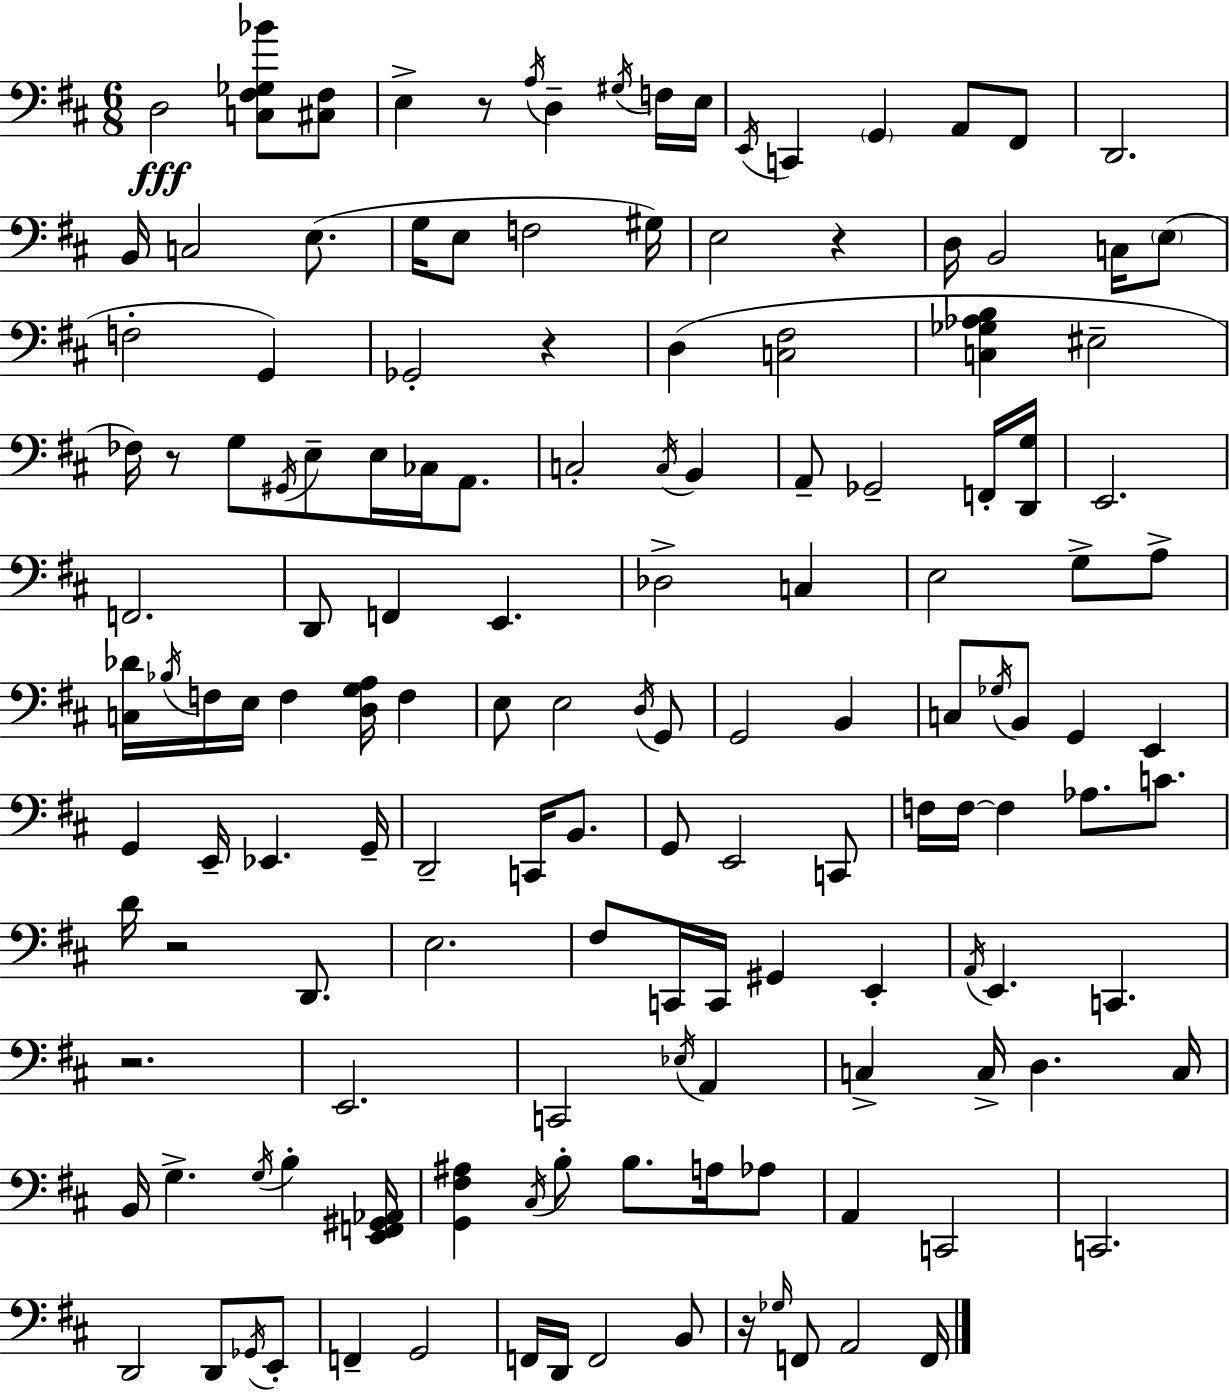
{
  \clef bass
  \numericTimeSignature
  \time 6/8
  \key d \major
  d2\fff <c fis ges bes'>8 <cis fis>8 | e4-> r8 \acciaccatura { a16 } d4-- \acciaccatura { gis16 } f16 e16 | \acciaccatura { e,16 } c,4 \parenthesize g,4 a,8 fis,8 | d,2. | \break b,16 c2 e8.( | g16 e8 f2 gis16) | e2 r4 | d16 b,2 c16 \parenthesize e8( | \break f2-. g,4) | ges,2-. r4 | d4( <c fis>2 | <c ges aes b>4 eis2-- | \break fes16) r8 g8 \acciaccatura { gis,16 } e8-- e16 ces16 a,8. | c2-. \acciaccatura { c16 } b,4 | a,8-- ges,2-- f,16-. <d, g>16 | e,2. | \break f,2. | d,8 f,4 e,4. | des2-> c4 | e2 g8-> a8-> | \break <c des'>16 \acciaccatura { bes16 } f16 e16 f4 <d g a>16 f4 | e8 e2 \acciaccatura { d16 } g,8 | g,2 b,4 | c8 \acciaccatura { ges16 } b,8 g,4 e,4 | \break g,4 e,16-- ees,4. g,16-- | d,2-- c,16 b,8. | g,8 e,2 c,8 | f16 f16~ f4 aes8. c'8. | \break d'16 r2 d,8. | e2. | fis8 c,16 c,16 gis,4 e,4-. | \acciaccatura { a,16 } e,4. c,4. | \break r2. | e,2. | c,2 \acciaccatura { ees16 } a,4 | c4-> c16-> d4. c16 | \break b,16 g4.-> \acciaccatura { g16 } b4-. <e, f, gis, aes,>16 | <g, fis ais>4 \acciaccatura { cis16 } b8-. b8. a16 aes8 | a,4 c,2 | c,2. | \break d,2 d,8 \acciaccatura { ges,16 } e,8-. | f,4-- g,2 | f,16 d,16 f,2 b,8 | r16 \grace { ges16 } f,8 a,2 f,16 | \break \bar "|."
}